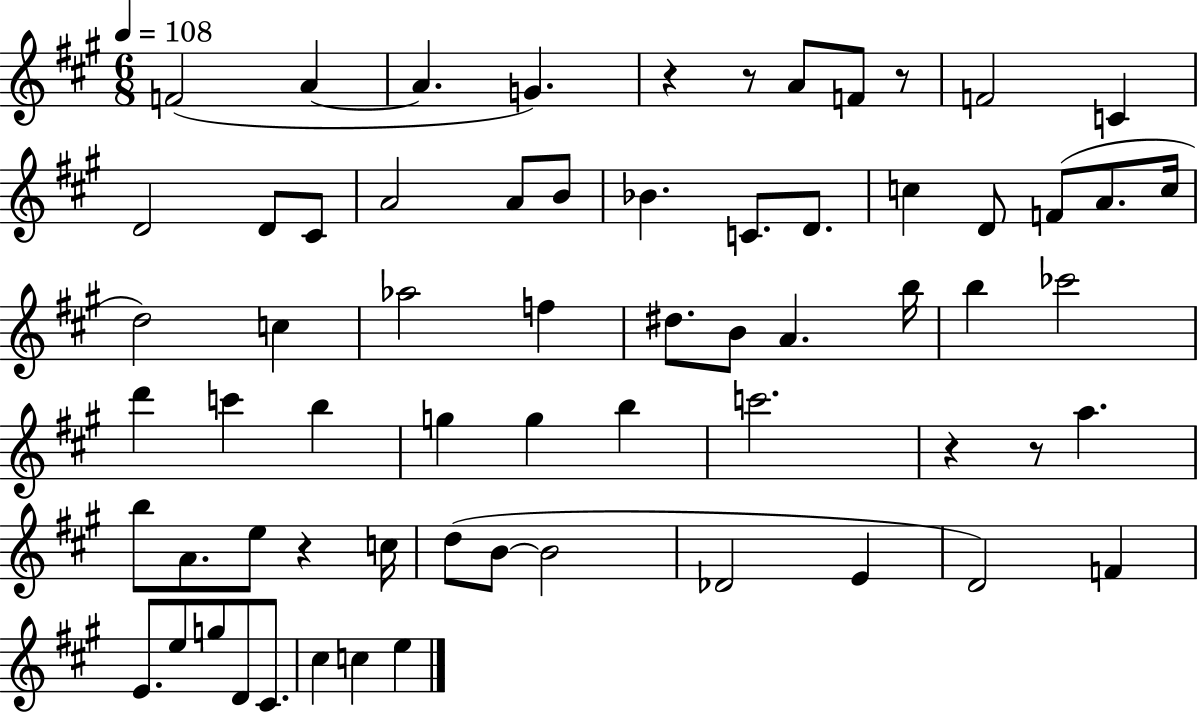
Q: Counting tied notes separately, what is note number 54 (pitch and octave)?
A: G5